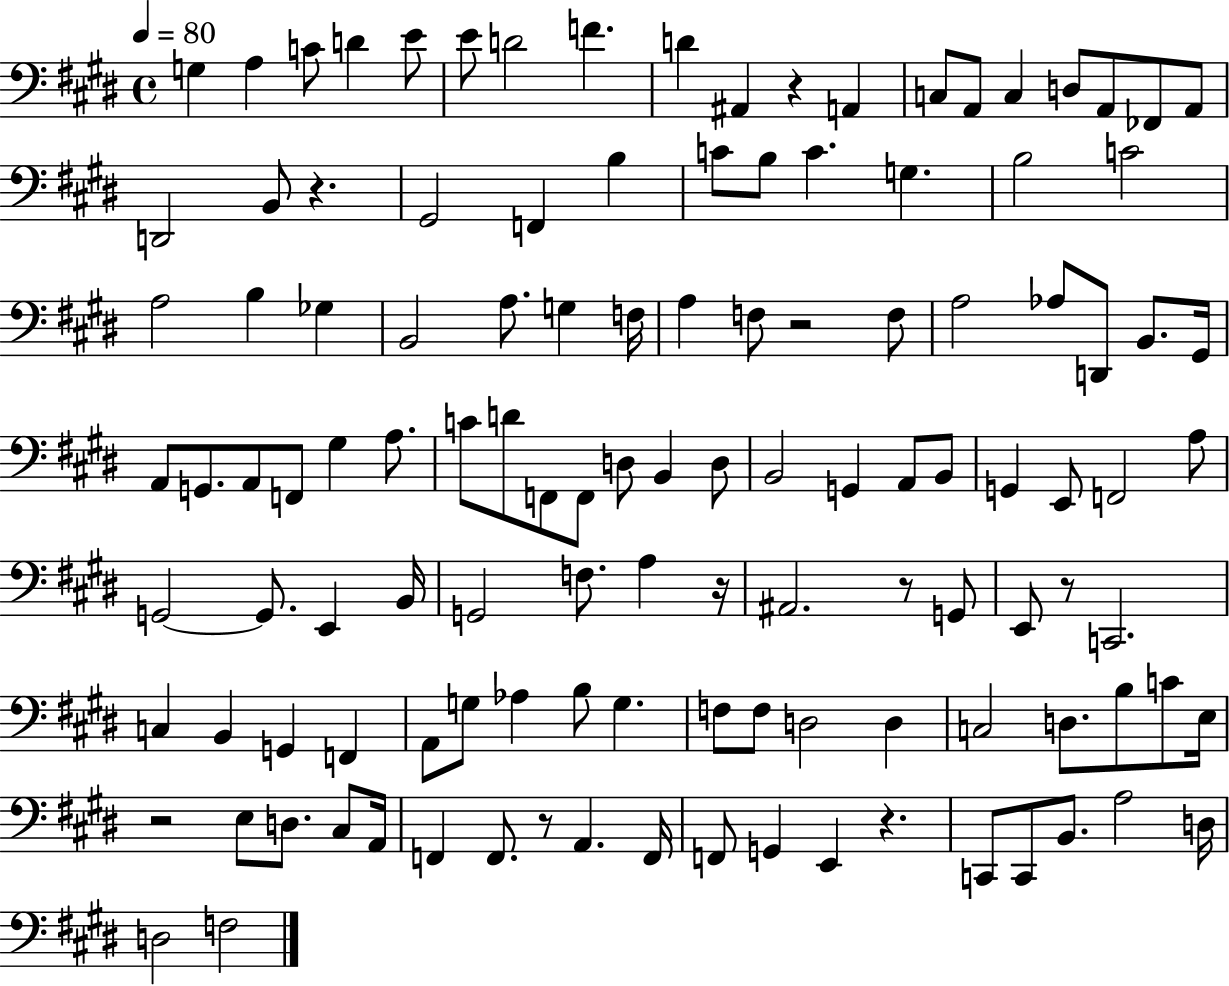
G3/q A3/q C4/e D4/q E4/e E4/e D4/h F4/q. D4/q A#2/q R/q A2/q C3/e A2/e C3/q D3/e A2/e Fb2/e A2/e D2/h B2/e R/q. G#2/h F2/q B3/q C4/e B3/e C4/q. G3/q. B3/h C4/h A3/h B3/q Gb3/q B2/h A3/e. G3/q F3/s A3/q F3/e R/h F3/e A3/h Ab3/e D2/e B2/e. G#2/s A2/e G2/e. A2/e F2/e G#3/q A3/e. C4/e D4/e F2/e F2/e D3/e B2/q D3/e B2/h G2/q A2/e B2/e G2/q E2/e F2/h A3/e G2/h G2/e. E2/q B2/s G2/h F3/e. A3/q R/s A#2/h. R/e G2/e E2/e R/e C2/h. C3/q B2/q G2/q F2/q A2/e G3/e Ab3/q B3/e G3/q. F3/e F3/e D3/h D3/q C3/h D3/e. B3/e C4/e E3/s R/h E3/e D3/e. C#3/e A2/s F2/q F2/e. R/e A2/q. F2/s F2/e G2/q E2/q R/q. C2/e C2/e B2/e. A3/h D3/s D3/h F3/h